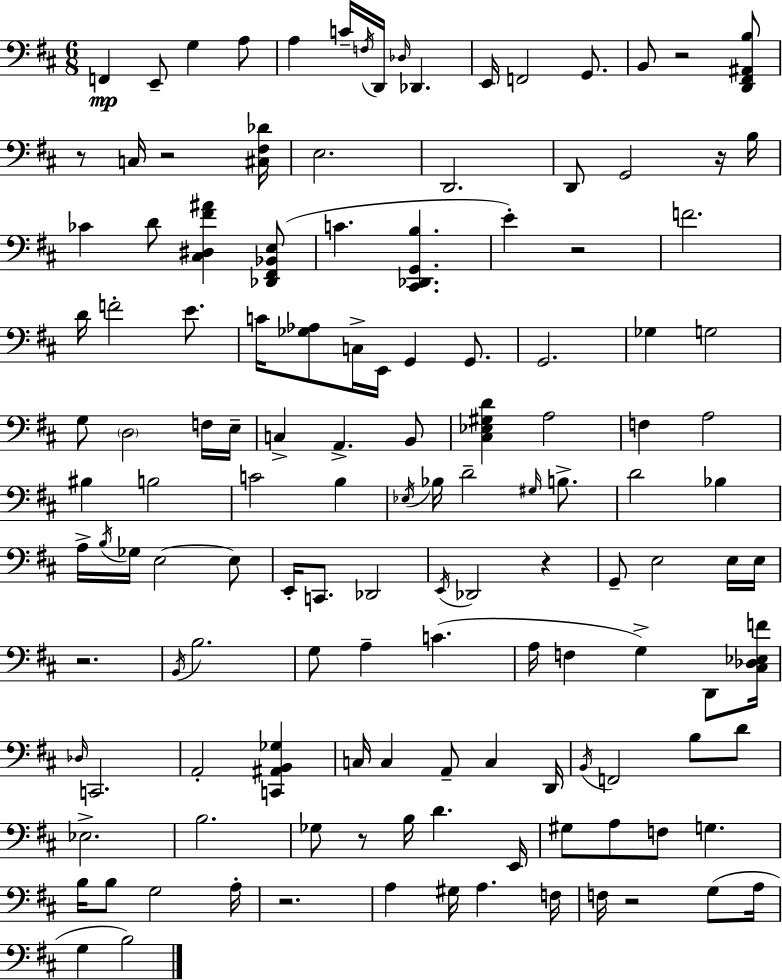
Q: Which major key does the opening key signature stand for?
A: D major